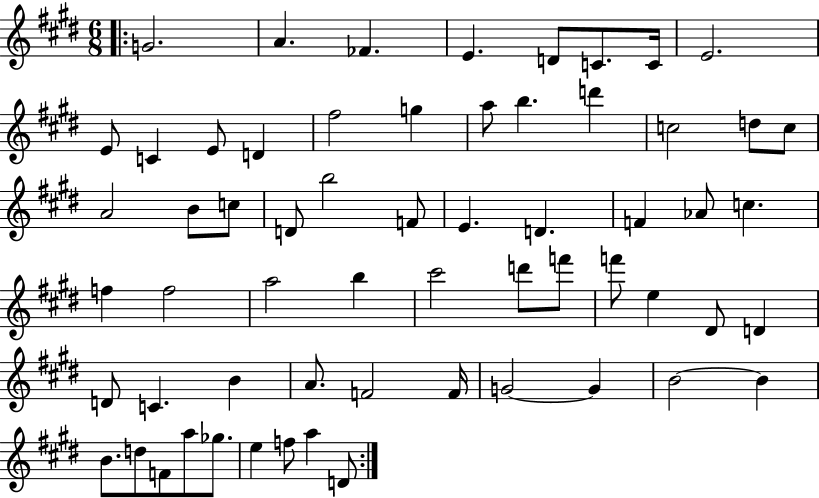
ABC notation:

X:1
T:
M:6/8
L:1/8
K:E
|: =G6 | A3 _F3 | E3 =D =C3/2 =C/2 | E6 |
E =C2 E =D2 | f4 =g2 | a b3 =d'2 | =c4 =d =c |
A4 B =c | =D b4 =F | E3 =D3 | =F2 _A =c3 |
=f2 =f4 | a4 b2 | c'4 =d' =f' | =f' e2 D =D2 |
=D =C3 B2 | A3/2 =F4 =F/2 | =G4- =G2 | B4- B2 |
B3/2 =d =F a _g3/2 | e2 =f a2 =D :|